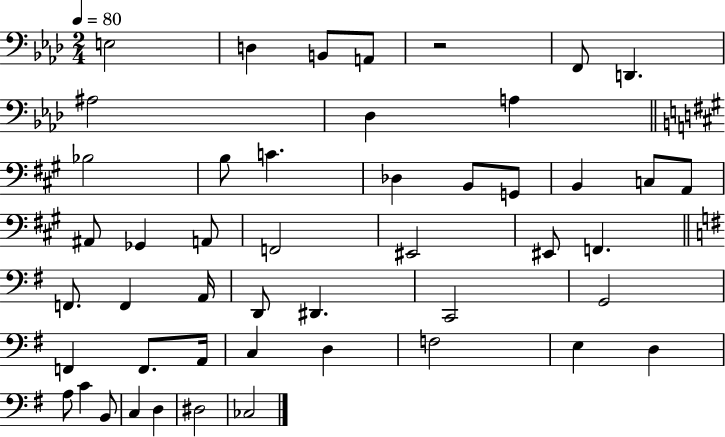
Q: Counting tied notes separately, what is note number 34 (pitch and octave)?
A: F2